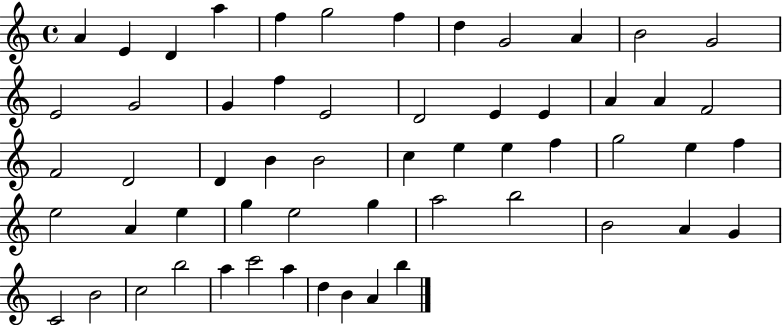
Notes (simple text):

A4/q E4/q D4/q A5/q F5/q G5/h F5/q D5/q G4/h A4/q B4/h G4/h E4/h G4/h G4/q F5/q E4/h D4/h E4/q E4/q A4/q A4/q F4/h F4/h D4/h D4/q B4/q B4/h C5/q E5/q E5/q F5/q G5/h E5/q F5/q E5/h A4/q E5/q G5/q E5/h G5/q A5/h B5/h B4/h A4/q G4/q C4/h B4/h C5/h B5/h A5/q C6/h A5/q D5/q B4/q A4/q B5/q